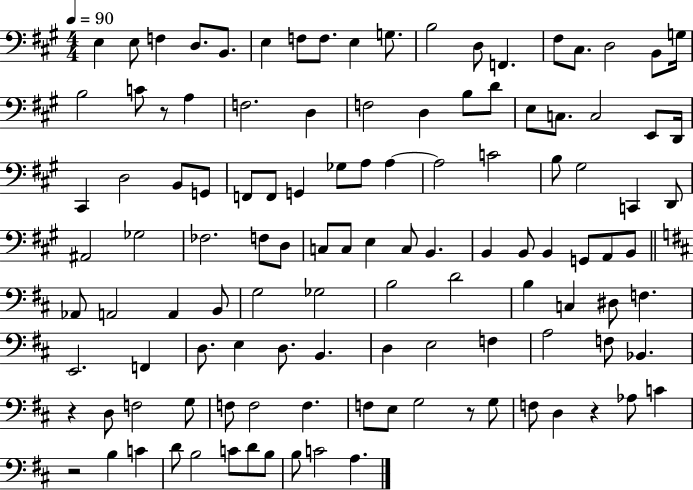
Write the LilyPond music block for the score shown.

{
  \clef bass
  \numericTimeSignature
  \time 4/4
  \key a \major
  \tempo 4 = 90
  e4 e8 f4 d8. b,8. | e4 f8 f8. e4 g8. | b2 d8 f,4. | fis8 cis8. d2 b,8 g16 | \break b2 c'8 r8 a4 | f2. d4 | f2 d4 b8 d'8 | e8 c8. c2 e,8 d,16 | \break cis,4 d2 b,8 g,8 | f,8 f,8 g,4 ges8 a8 a4~ | a2 c'2 | b8 gis2 c,4 d,8 | \break ais,2 ges2 | fes2. f8 d8 | c8 c8 e4 c8 b,4. | b,4 b,8 b,4 g,8 a,8 b,8 | \break \bar "||" \break \key d \major aes,8 a,2 a,4 b,8 | g2 ges2 | b2 d'2 | b4 c4 dis8 f4. | \break e,2. f,4 | d8. e4 d8. b,4. | d4 e2 f4 | a2 f8 bes,4. | \break r4 d8 f2 g8 | f8 f2 f4. | f8 e8 g2 r8 g8 | f8 d4 r4 aes8 c'4 | \break r2 b4 c'4 | d'8 b2 c'8 d'8 b8 | b8 c'2 a4. | \bar "|."
}